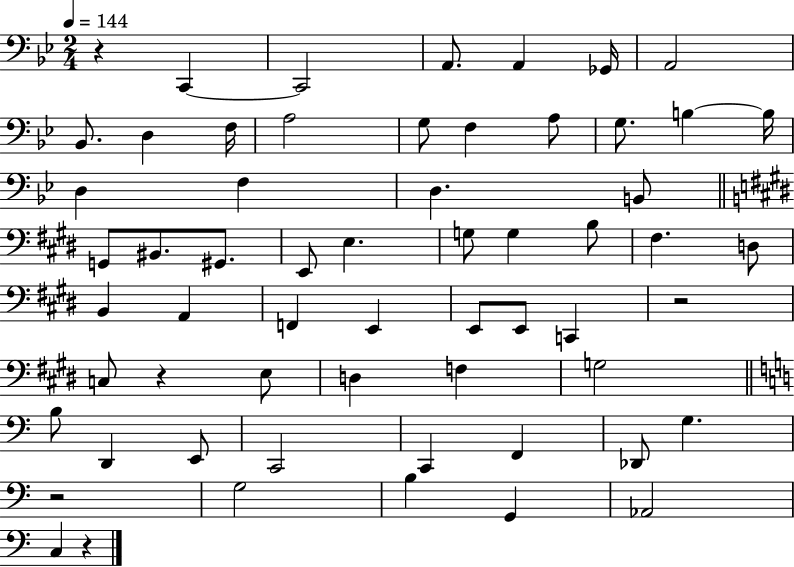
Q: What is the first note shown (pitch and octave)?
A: C2